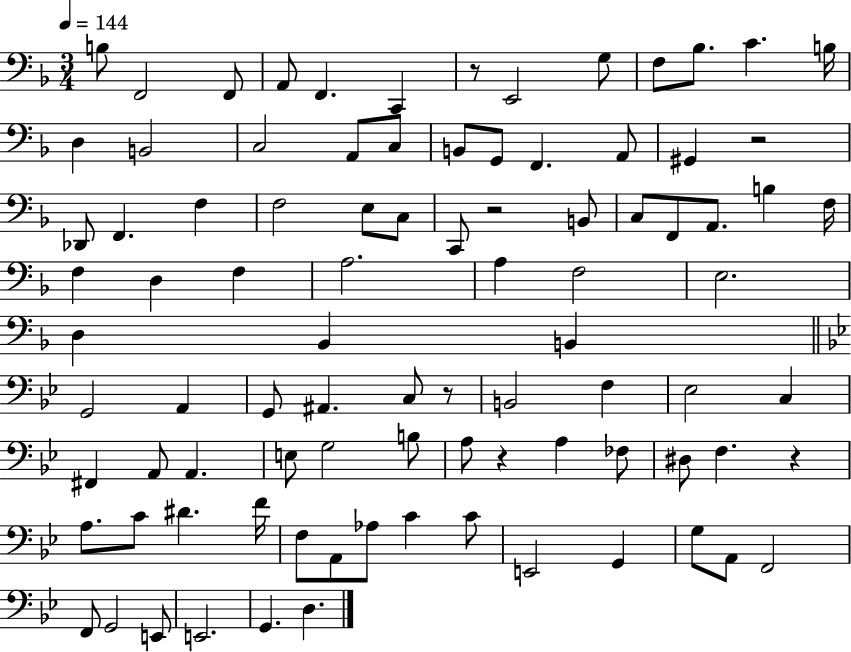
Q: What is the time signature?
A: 3/4